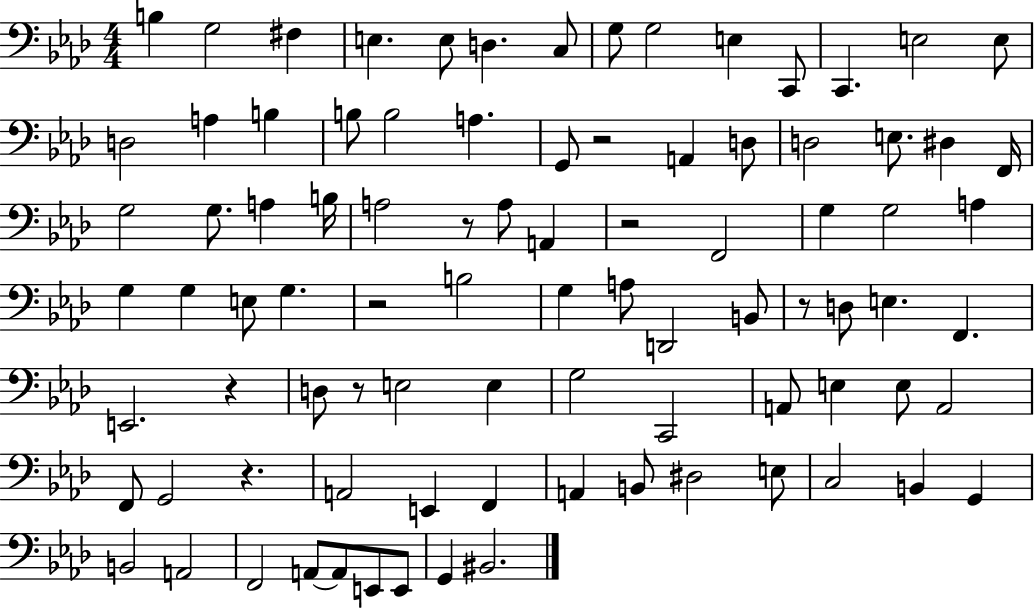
{
  \clef bass
  \numericTimeSignature
  \time 4/4
  \key aes \major
  b4 g2 fis4 | e4. e8 d4. c8 | g8 g2 e4 c,8 | c,4. e2 e8 | \break d2 a4 b4 | b8 b2 a4. | g,8 r2 a,4 d8 | d2 e8. dis4 f,16 | \break g2 g8. a4 b16 | a2 r8 a8 a,4 | r2 f,2 | g4 g2 a4 | \break g4 g4 e8 g4. | r2 b2 | g4 a8 d,2 b,8 | r8 d8 e4. f,4. | \break e,2. r4 | d8 r8 e2 e4 | g2 c,2 | a,8 e4 e8 a,2 | \break f,8 g,2 r4. | a,2 e,4 f,4 | a,4 b,8 dis2 e8 | c2 b,4 g,4 | \break b,2 a,2 | f,2 a,8~ a,8 e,8 e,8 | g,4 bis,2. | \bar "|."
}